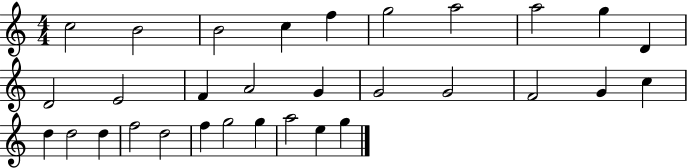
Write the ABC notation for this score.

X:1
T:
M:4/4
L:1/8
K:C
c4 B4 | B4 c2 f2 | g4 a4 | a4 g2 D2 |
D4 E4 | F2 A4 G2 | G4 G4 | F4 G2 c2 |
d2 d4 d2 | f4 d4 | f2 g4 g2 | a4 e2 g2 |]